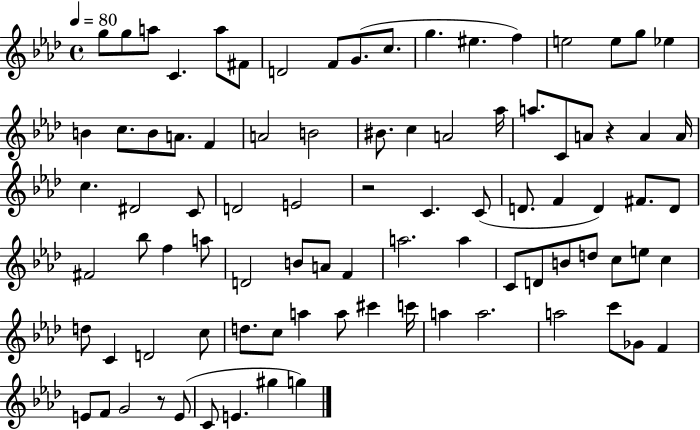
{
  \clef treble
  \time 4/4
  \defaultTimeSignature
  \key aes \major
  \tempo 4 = 80
  g''8 g''8 a''8 c'4. a''8 fis'8 | d'2 f'8 g'8.( c''8. | g''4. eis''4. f''4) | e''2 e''8 g''8 ees''4 | \break b'4 c''8. b'8 a'8. f'4 | a'2 b'2 | bis'8. c''4 a'2 aes''16 | a''8. c'8 a'8 r4 a'4 a'16 | \break c''4. dis'2 c'8 | d'2 e'2 | r2 c'4. c'8( | d'8. f'4 d'4) fis'8. d'8 | \break fis'2 bes''8 f''4 a''8 | d'2 b'8 a'8 f'4 | a''2. a''4 | c'8 d'8 b'8 d''8 c''8 e''8 c''4 | \break d''8 c'4 d'2 c''8 | d''8. c''8 a''4 a''8 cis'''4 c'''16 | a''4 a''2. | a''2 c'''8 ges'8 f'4 | \break e'8 f'8 g'2 r8 e'8( | c'8 e'4. gis''4 g''4) | \bar "|."
}